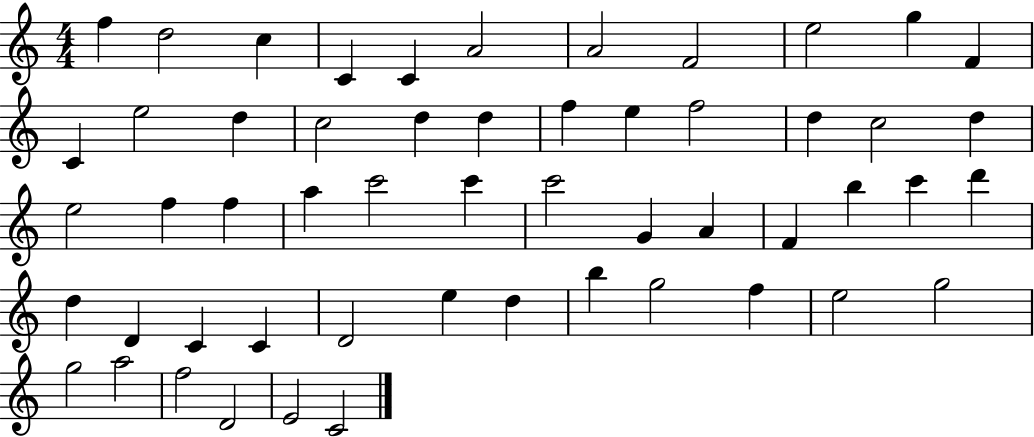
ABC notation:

X:1
T:
M:4/4
L:1/8
K:C
f2 d4 c2 | C2 C2 A4 | A4 F4 | e4 g2 F2 |
C2 e4 d2 | c4 d2 d2 | f2 e2 f4 | d2 c4 d2 |
e4 f2 f2 | a2 c'4 c'2 | c'4 G2 A2 | F2 b2 c'2 d'2 |
d2 D2 C2 C2 | D4 e2 d2 | b2 g4 f2 | e4 g4 |
g4 a4 | f4 D4 | E4 C4 |]